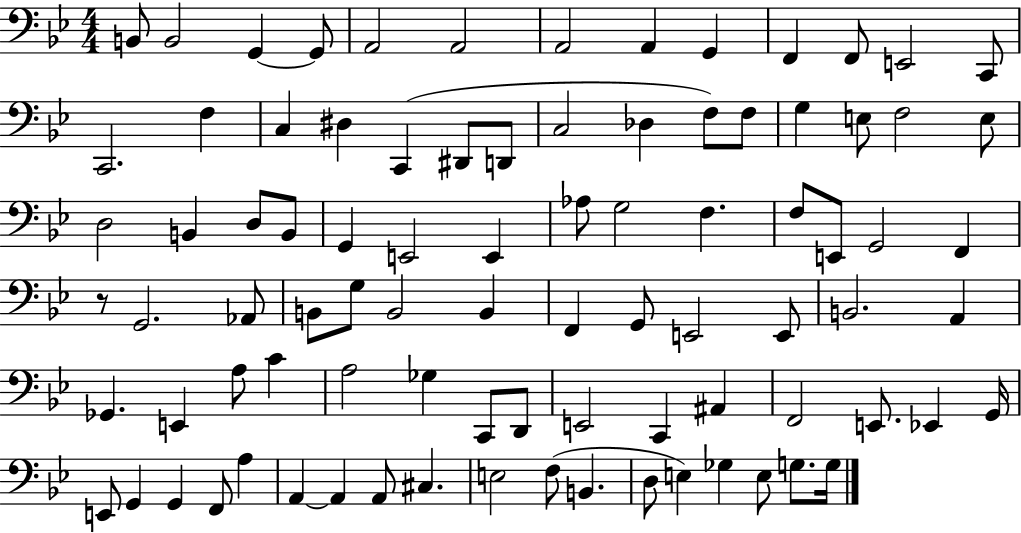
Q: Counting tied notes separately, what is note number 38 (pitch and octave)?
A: F3